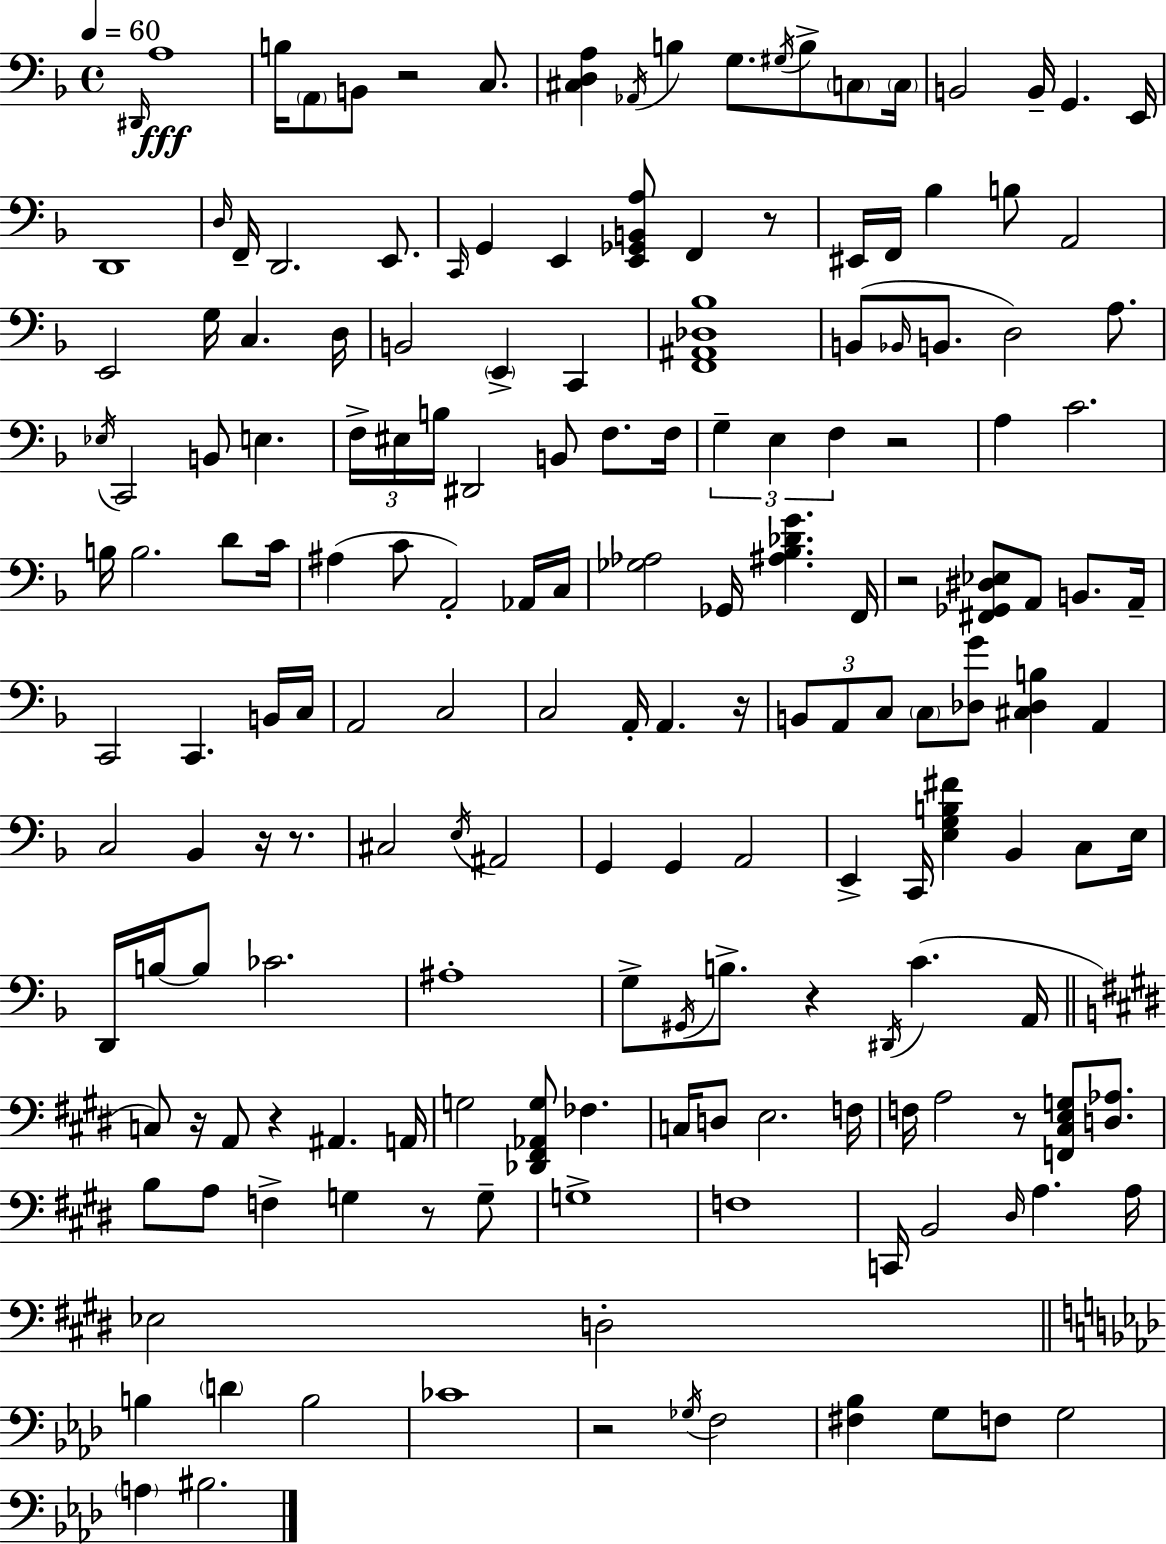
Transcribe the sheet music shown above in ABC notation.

X:1
T:
M:C
L:1/8
Q:1/4=60
K:F clef=bass
{^D,,/2} !fff!A,8 | =B,/2 A,, =B,, z4 C,3/2 | [^C,D,A,]2 {/_A,,/2} =B,2 G,3/2 {/^G,/2} !accent!=B, =C, =C,/2 | =B,,4 !tenuto!=B,,/2 G,,3 E,,/2 |
D,,8 | {D,/2} !tenuto!F,,/2 D,,6 E,,3/2 | {C,,/2} G,,2 E,,2 [E,,_G,,=B,,A,] F,,2 z | ^E,,/2 F,,/2 B,2 =B, A,,4 |
E,,4 G,/2 C,3 D,/2 | =B,,4 !accent!E,,2 C,,2 | [F,,^A,,_D,B,]8 | (=B,, {_B,,/2} =B,,3/2 D,4) A,3/2 |
{/_E,/2} C,,4 =B,, =E,3 | (3!accent!F,/2 ^E,/2 =B,/2 ^D,,4 =B,, F,3/2 F,/2 | (3!tenuto!G,2 E,2 F,2 z4 | A,2 C6 |
=B,/2 =B,6 D C/2 | (^A,2 C .=A,,4) _A,,/2 C,/2 | [_G,_A,]4 _G,,/2 [^A,B,_D=G]3 F,,/2 | z4 [^F,,_G,,^D,_E,] A,, =B,,3/2 !tenuto!A,,/2 |
C,,4 C,,3 =B,,/2 C,/2 | A,,4 C,4 | C,4 .A,,/2 A,,3 z/2 | (3=B,, A,, C, C, [_D,G] [^C,_D,=B,]2 A,,2 |
C,4 B,,2 z/2 z3/2 | ^C,4 {/E,/2} ^A,,4 | G,,2 G,,2 A,,4 | !accent!E,,2 C,,/2 [E,G,=B,^F]2 _B,,2 C, E,/2 |
D,,/2 =B,/2- =B, _C6 | .^A,8 | !accent!G, {/^G,,/2} !accent!=B,3/2 z2 {/^D,,/2} (C3 A,,/2 ||
K:E clef=bass
=C,) z/2 A,, z2 ^A,,3 =A,,/2 | =G,4 [_D,,F,,_A,,=G,] _F,3 | =C,/2 =D, E,6 =F,/2 | =F,/2 A,4 z [=F,,C,E,=G,] [=D,_A,]3/2 |
B, A, !accent!=F,2 =G,2 z !tenuto!=G, | !accent!=G,8 | =F,8 | =C,,/2 B,,4 {D,/2} A,3 A,/2 |
_E,4 .=D,4 ||
K:Ab clef=bass
=B,2 =D2 =B,4 | _C8 | z4 {/_G,/2} F,4 | [^F,B,]2 G, =F, G,4 |
=A,2 ^B,6 |]